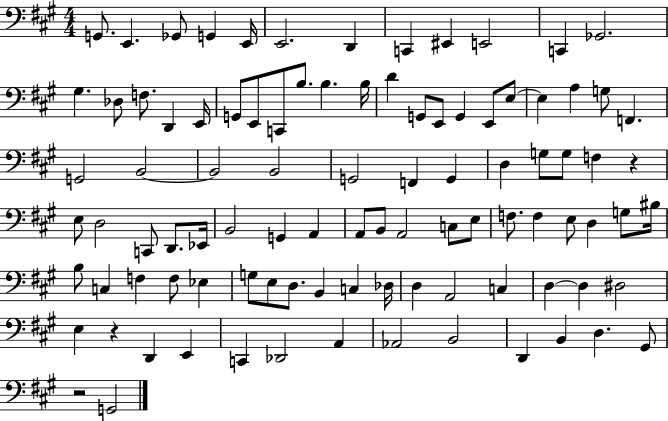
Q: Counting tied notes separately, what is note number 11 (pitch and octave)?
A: C2